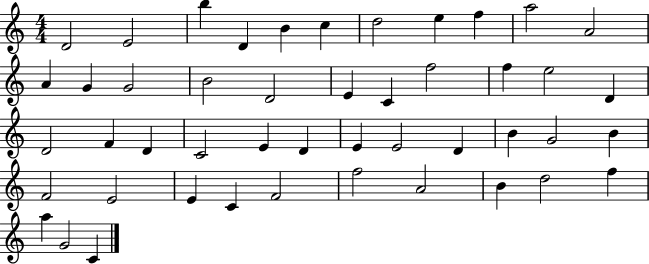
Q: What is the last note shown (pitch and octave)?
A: C4